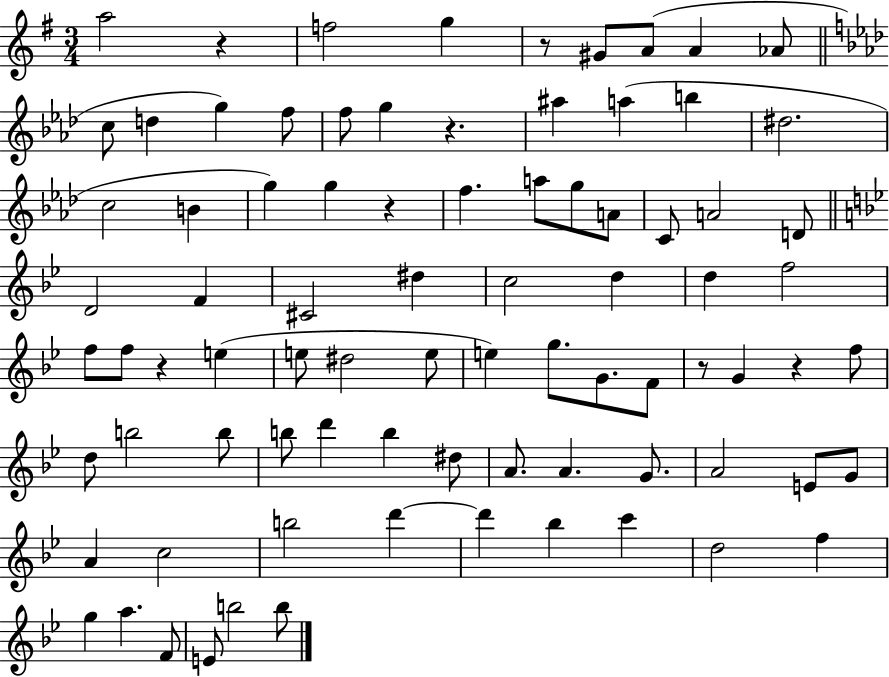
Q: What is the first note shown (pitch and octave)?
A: A5